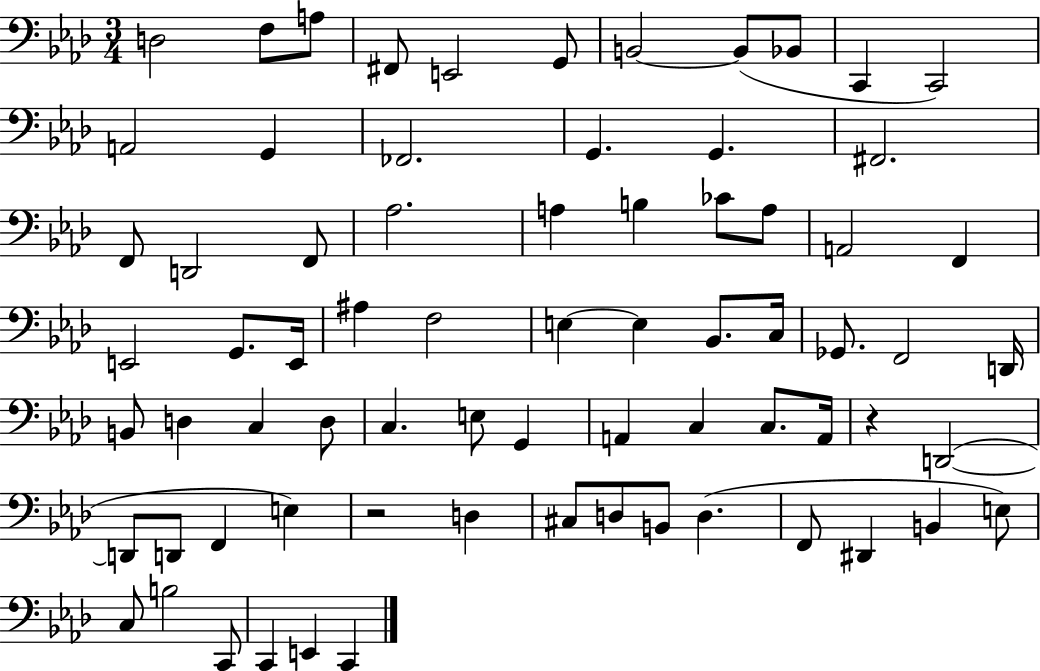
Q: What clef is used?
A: bass